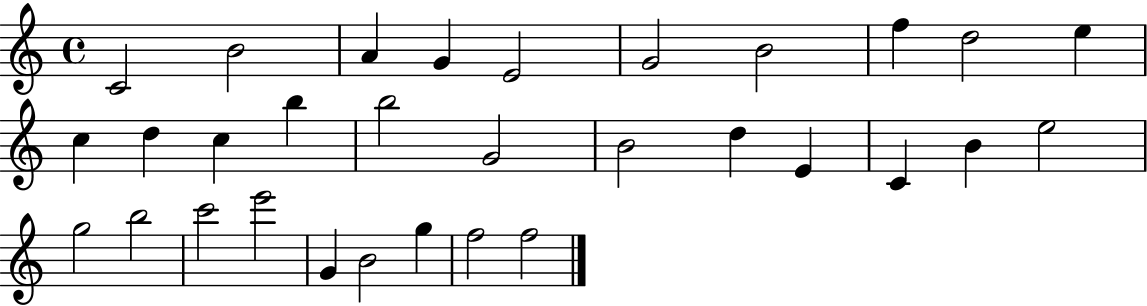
{
  \clef treble
  \time 4/4
  \defaultTimeSignature
  \key c \major
  c'2 b'2 | a'4 g'4 e'2 | g'2 b'2 | f''4 d''2 e''4 | \break c''4 d''4 c''4 b''4 | b''2 g'2 | b'2 d''4 e'4 | c'4 b'4 e''2 | \break g''2 b''2 | c'''2 e'''2 | g'4 b'2 g''4 | f''2 f''2 | \break \bar "|."
}